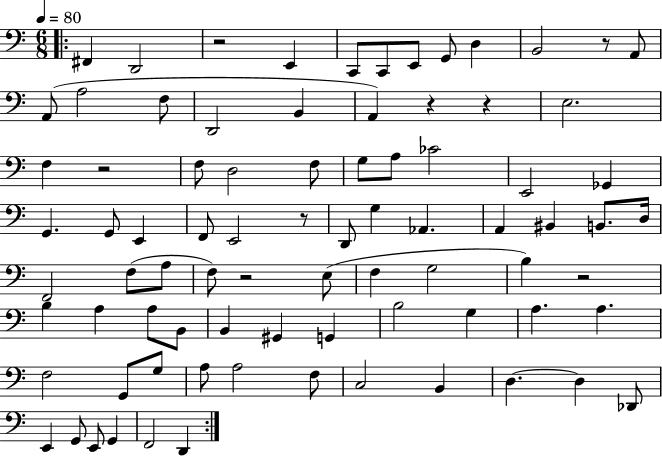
F#2/q D2/h R/h E2/q C2/e C2/e E2/e G2/e D3/q B2/h R/e A2/e A2/e A3/h F3/e D2/h B2/q A2/q R/q R/q E3/h. F3/q R/h F3/e D3/h F3/e G3/e A3/e Cb4/h E2/h Gb2/q G2/q. G2/e E2/q F2/e E2/h R/e D2/e G3/q Ab2/q. A2/q B#2/q B2/e. D3/s F2/h F3/e A3/e F3/e R/h E3/e F3/q G3/h B3/q R/h B3/q A3/q A3/e B2/e B2/q G#2/q G2/q B3/h G3/q A3/q. A3/q. F3/h G2/e G3/e A3/e A3/h F3/e C3/h B2/q D3/q. D3/q Db2/e E2/q G2/e E2/e G2/q F2/h D2/q